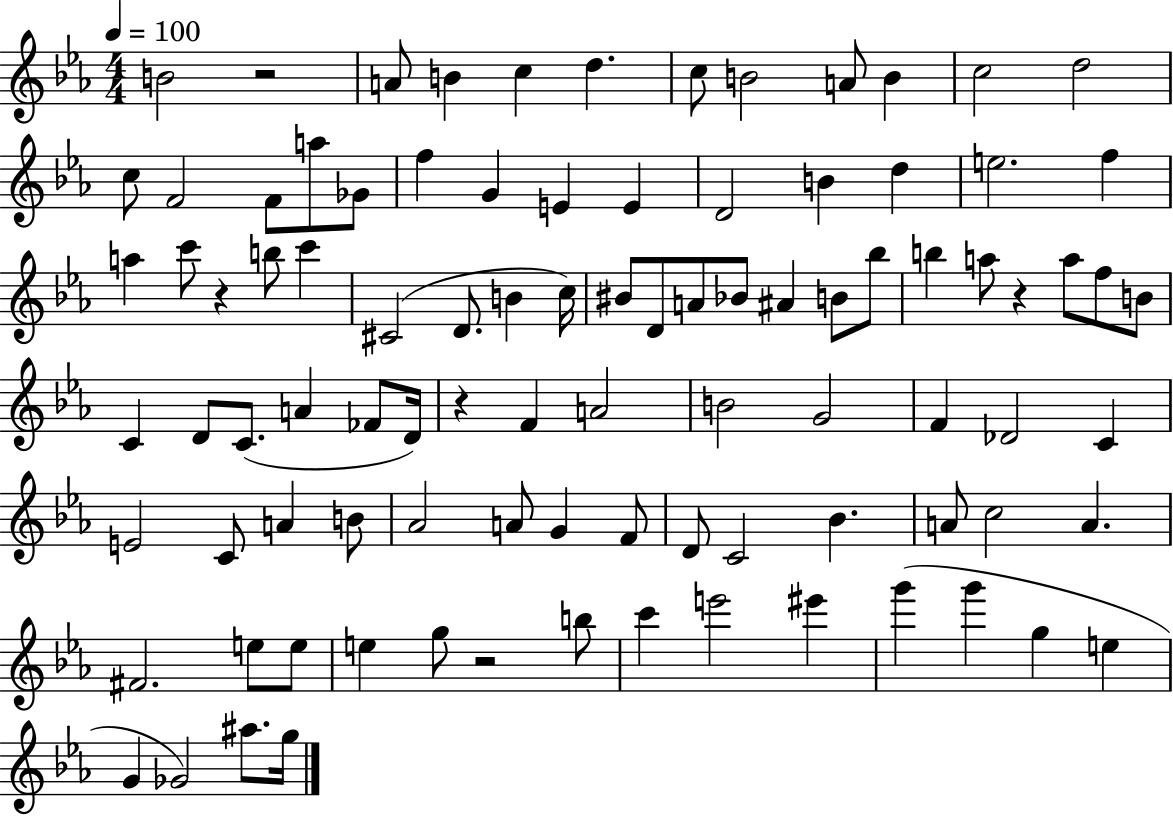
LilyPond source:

{
  \clef treble
  \numericTimeSignature
  \time 4/4
  \key ees \major
  \tempo 4 = 100
  b'2 r2 | a'8 b'4 c''4 d''4. | c''8 b'2 a'8 b'4 | c''2 d''2 | \break c''8 f'2 f'8 a''8 ges'8 | f''4 g'4 e'4 e'4 | d'2 b'4 d''4 | e''2. f''4 | \break a''4 c'''8 r4 b''8 c'''4 | cis'2( d'8. b'4 c''16) | bis'8 d'8 a'8 bes'8 ais'4 b'8 bes''8 | b''4 a''8 r4 a''8 f''8 b'8 | \break c'4 d'8 c'8.( a'4 fes'8 d'16) | r4 f'4 a'2 | b'2 g'2 | f'4 des'2 c'4 | \break e'2 c'8 a'4 b'8 | aes'2 a'8 g'4 f'8 | d'8 c'2 bes'4. | a'8 c''2 a'4. | \break fis'2. e''8 e''8 | e''4 g''8 r2 b''8 | c'''4 e'''2 eis'''4 | g'''4( g'''4 g''4 e''4 | \break g'4 ges'2) ais''8. g''16 | \bar "|."
}